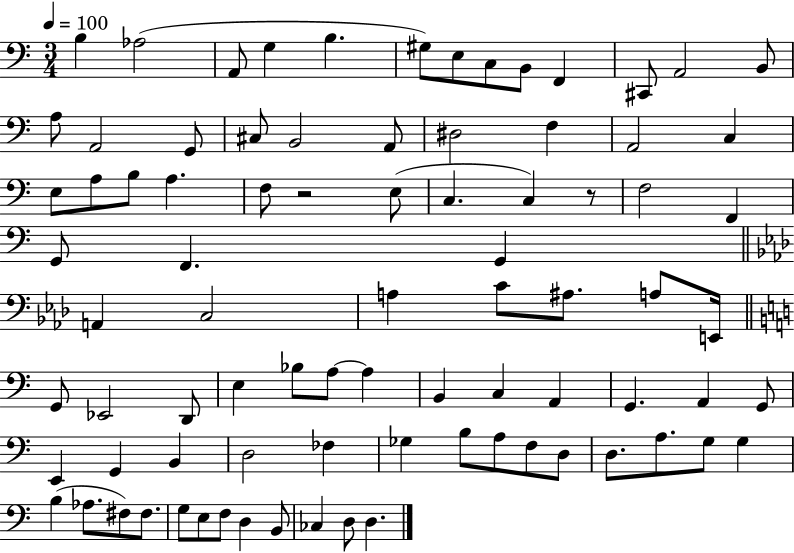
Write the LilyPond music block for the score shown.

{
  \clef bass
  \numericTimeSignature
  \time 3/4
  \key c \major
  \tempo 4 = 100
  b4 aes2( | a,8 g4 b4. | gis8) e8 c8 b,8 f,4 | cis,8 a,2 b,8 | \break a8 a,2 g,8 | cis8 b,2 a,8 | dis2 f4 | a,2 c4 | \break e8 a8 b8 a4. | f8 r2 e8( | c4. c4) r8 | f2 f,4 | \break g,8 f,4. g,4 | \bar "||" \break \key aes \major a,4 c2 | a4 c'8 ais8. a8 e,16 | \bar "||" \break \key a \minor g,8 ees,2 d,8 | e4 bes8 a8~ a4 | b,4 c4 a,4 | g,4. a,4 g,8 | \break e,4 g,4 b,4 | d2 fes4 | ges4 b8 a8 f8 d8 | d8. a8. g8 g4 | \break b4( aes8. fis8) fis8. | g8 e8 f8 d4 b,8 | ces4 d8 d4. | \bar "|."
}